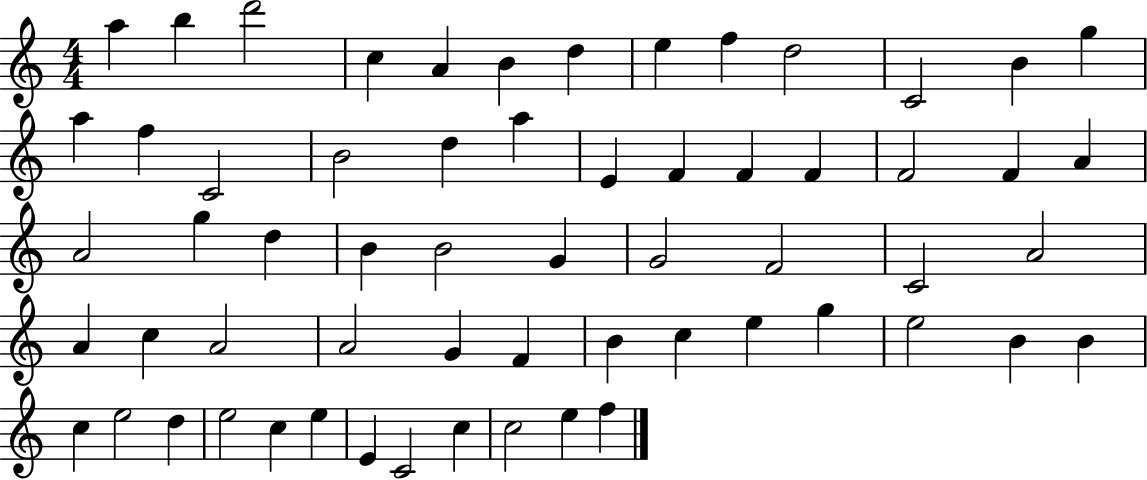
{
  \clef treble
  \numericTimeSignature
  \time 4/4
  \key c \major
  a''4 b''4 d'''2 | c''4 a'4 b'4 d''4 | e''4 f''4 d''2 | c'2 b'4 g''4 | \break a''4 f''4 c'2 | b'2 d''4 a''4 | e'4 f'4 f'4 f'4 | f'2 f'4 a'4 | \break a'2 g''4 d''4 | b'4 b'2 g'4 | g'2 f'2 | c'2 a'2 | \break a'4 c''4 a'2 | a'2 g'4 f'4 | b'4 c''4 e''4 g''4 | e''2 b'4 b'4 | \break c''4 e''2 d''4 | e''2 c''4 e''4 | e'4 c'2 c''4 | c''2 e''4 f''4 | \break \bar "|."
}